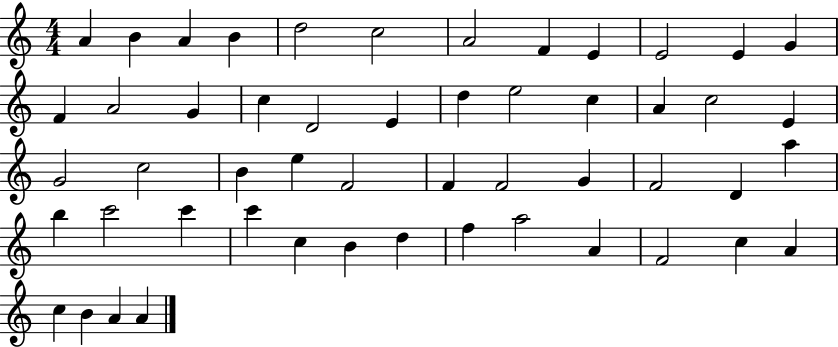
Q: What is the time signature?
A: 4/4